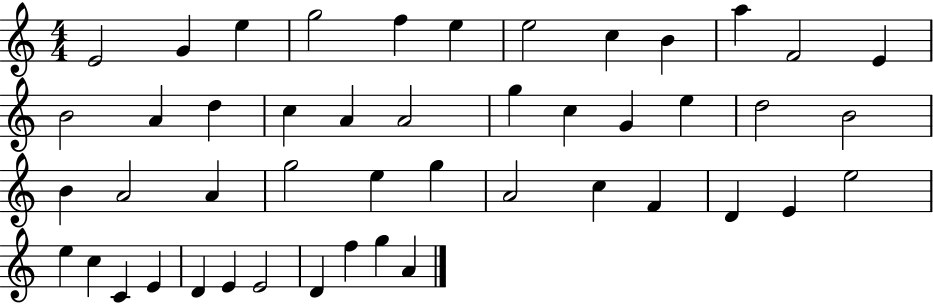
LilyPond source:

{
  \clef treble
  \numericTimeSignature
  \time 4/4
  \key c \major
  e'2 g'4 e''4 | g''2 f''4 e''4 | e''2 c''4 b'4 | a''4 f'2 e'4 | \break b'2 a'4 d''4 | c''4 a'4 a'2 | g''4 c''4 g'4 e''4 | d''2 b'2 | \break b'4 a'2 a'4 | g''2 e''4 g''4 | a'2 c''4 f'4 | d'4 e'4 e''2 | \break e''4 c''4 c'4 e'4 | d'4 e'4 e'2 | d'4 f''4 g''4 a'4 | \bar "|."
}